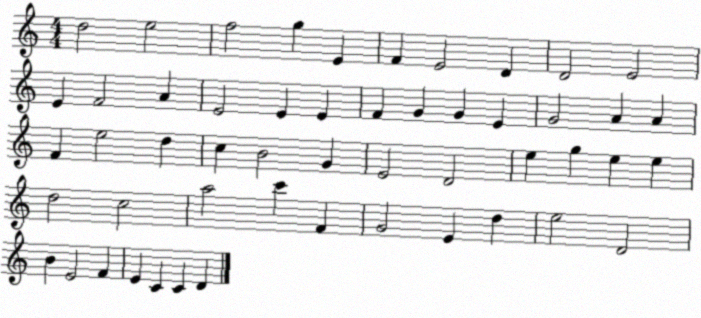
X:1
T:
M:4/4
L:1/8
K:C
d4 e4 | f4 g2 E2 | F2 E4 D2 | D4 E4 |
E2 F4 A2 | E4 E2 E2 | F2 G2 G2 E2 | G4 A2 A2 |
F2 e4 d2 | c2 B4 G2 | E4 D4 | e2 g2 e2 e2 |
d4 c4 | a4 c'2 F2 | G4 E2 d2 | e4 D4 |
B2 E4 F2 | E2 C2 C2 D2 |]